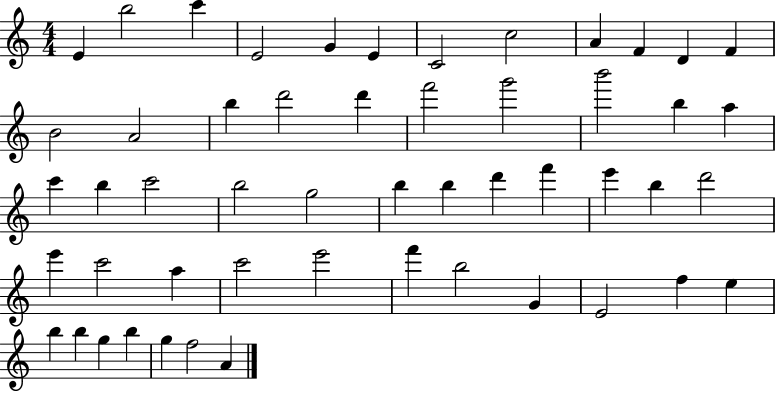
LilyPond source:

{
  \clef treble
  \numericTimeSignature
  \time 4/4
  \key c \major
  e'4 b''2 c'''4 | e'2 g'4 e'4 | c'2 c''2 | a'4 f'4 d'4 f'4 | \break b'2 a'2 | b''4 d'''2 d'''4 | f'''2 g'''2 | b'''2 b''4 a''4 | \break c'''4 b''4 c'''2 | b''2 g''2 | b''4 b''4 d'''4 f'''4 | e'''4 b''4 d'''2 | \break e'''4 c'''2 a''4 | c'''2 e'''2 | f'''4 b''2 g'4 | e'2 f''4 e''4 | \break b''4 b''4 g''4 b''4 | g''4 f''2 a'4 | \bar "|."
}